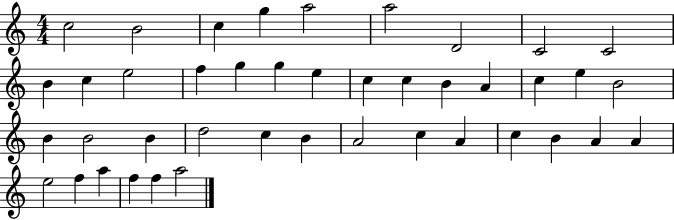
{
  \clef treble
  \numericTimeSignature
  \time 4/4
  \key c \major
  c''2 b'2 | c''4 g''4 a''2 | a''2 d'2 | c'2 c'2 | \break b'4 c''4 e''2 | f''4 g''4 g''4 e''4 | c''4 c''4 b'4 a'4 | c''4 e''4 b'2 | \break b'4 b'2 b'4 | d''2 c''4 b'4 | a'2 c''4 a'4 | c''4 b'4 a'4 a'4 | \break e''2 f''4 a''4 | f''4 f''4 a''2 | \bar "|."
}